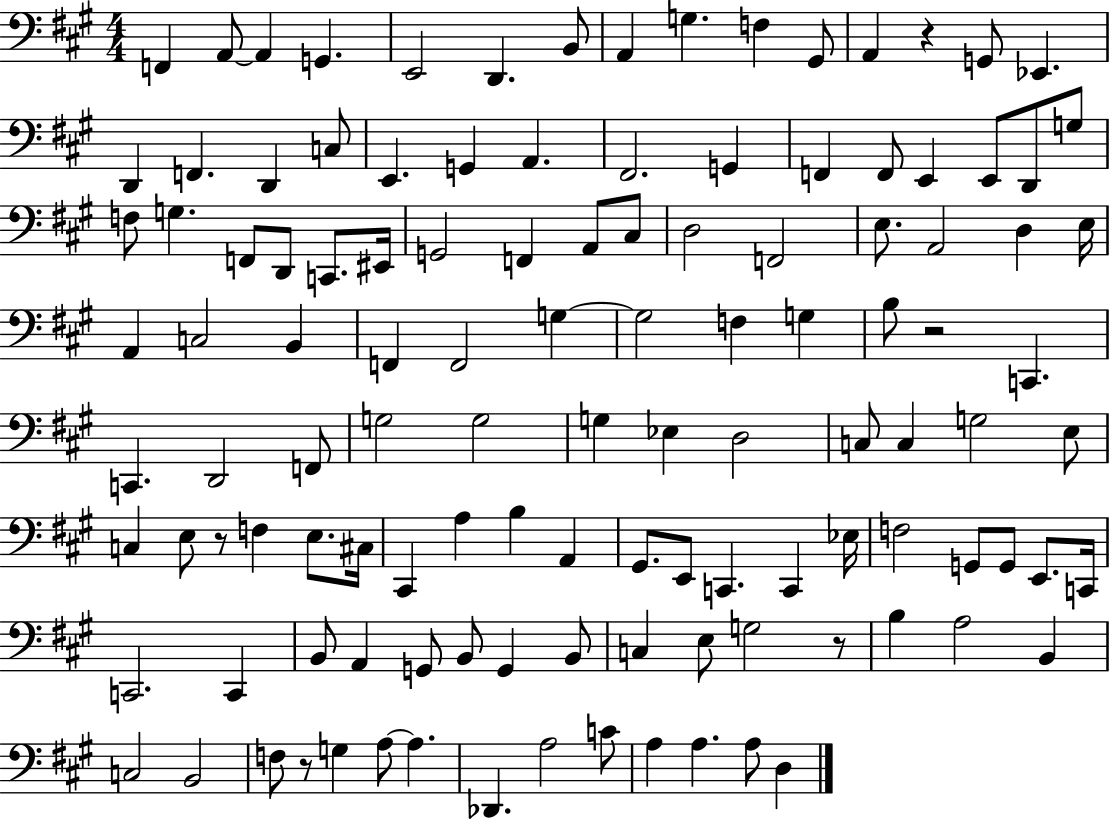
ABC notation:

X:1
T:
M:4/4
L:1/8
K:A clef=bass
=F,,2 A,,- A,,2 =G,,3 | E,,4 D,,3 B,, | A,,2 =G,3 =F,2 ^G,, | A,,2 z2 =G,, _E,,3 |
D,,2 =F,,3 D,,2 =C, | E,,3 =G,,2 A,,3 | F,,6 =G,,2 | =F,,2 =F,, E,,2 E,, D,, =G, |
=F, =G,3 =F,, D,, =C,,3/2 ^E,,/2 | =G,,4 =F,,2 A,, C, | D,4 =F,,4 | E,3/2 A,,4 D,2 E,/2 |
A,,2 =C,4 B,,2 | =F,,2 =F,,4 =G,2- | =G,4 =F,2 =G,2 | B, z4 =C,,3 |
=C,,3 D,,4 =F,, | =G,4 =G,4 | =G,2 _E,2 D,4 | =C, =C,2 =G,4 E, |
=C,2 E, z =F,2 E,3/2 ^C,/2 | C,,2 A,2 B,2 A,,2 | G,,3/2 E,, =C,,3 =C,,2 _E,/2 | =F,4 =G,, =G,, E,,3/2 =C,,/2 |
=C,,6 =C,,2 | B,, A,,2 =G,, B,, =G,,2 B,, | =C,2 E, =G,4 z | B,2 A,4 B,,2 |
=C,4 B,,4 | =F, z =G,2 A,- A,3 | _D,,3 A,4 =C | A,2 A,3 A, D,2 |]